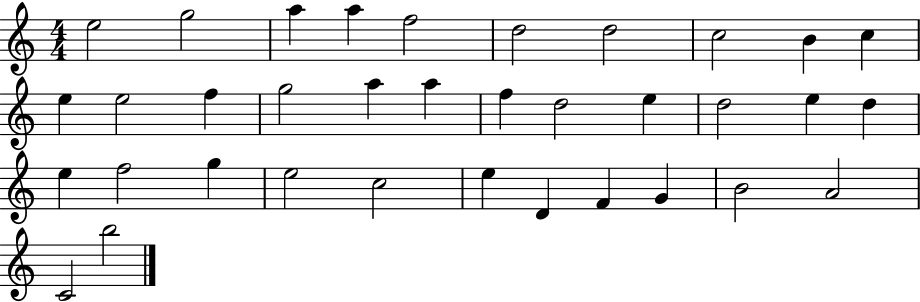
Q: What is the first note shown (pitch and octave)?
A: E5